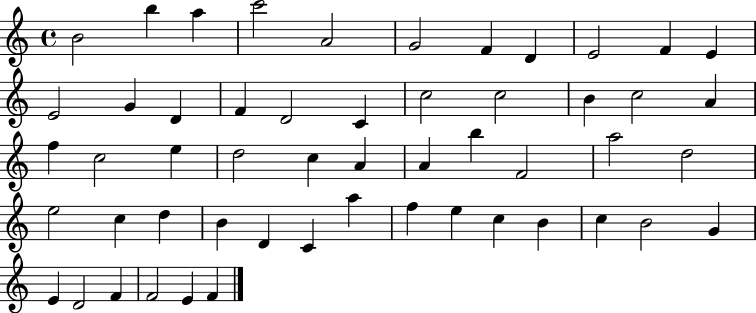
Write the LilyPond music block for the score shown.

{
  \clef treble
  \time 4/4
  \defaultTimeSignature
  \key c \major
  b'2 b''4 a''4 | c'''2 a'2 | g'2 f'4 d'4 | e'2 f'4 e'4 | \break e'2 g'4 d'4 | f'4 d'2 c'4 | c''2 c''2 | b'4 c''2 a'4 | \break f''4 c''2 e''4 | d''2 c''4 a'4 | a'4 b''4 f'2 | a''2 d''2 | \break e''2 c''4 d''4 | b'4 d'4 c'4 a''4 | f''4 e''4 c''4 b'4 | c''4 b'2 g'4 | \break e'4 d'2 f'4 | f'2 e'4 f'4 | \bar "|."
}